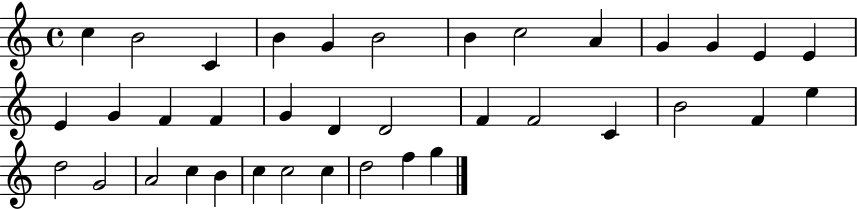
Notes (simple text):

C5/q B4/h C4/q B4/q G4/q B4/h B4/q C5/h A4/q G4/q G4/q E4/q E4/q E4/q G4/q F4/q F4/q G4/q D4/q D4/h F4/q F4/h C4/q B4/h F4/q E5/q D5/h G4/h A4/h C5/q B4/q C5/q C5/h C5/q D5/h F5/q G5/q